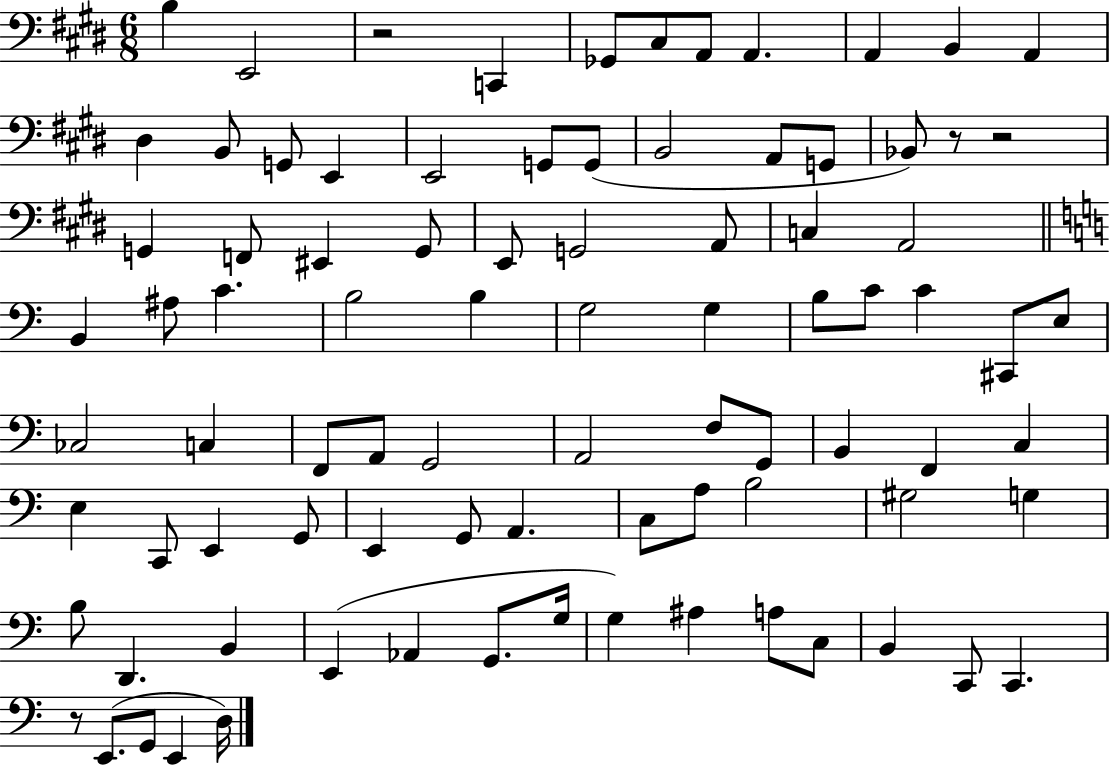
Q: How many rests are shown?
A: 4